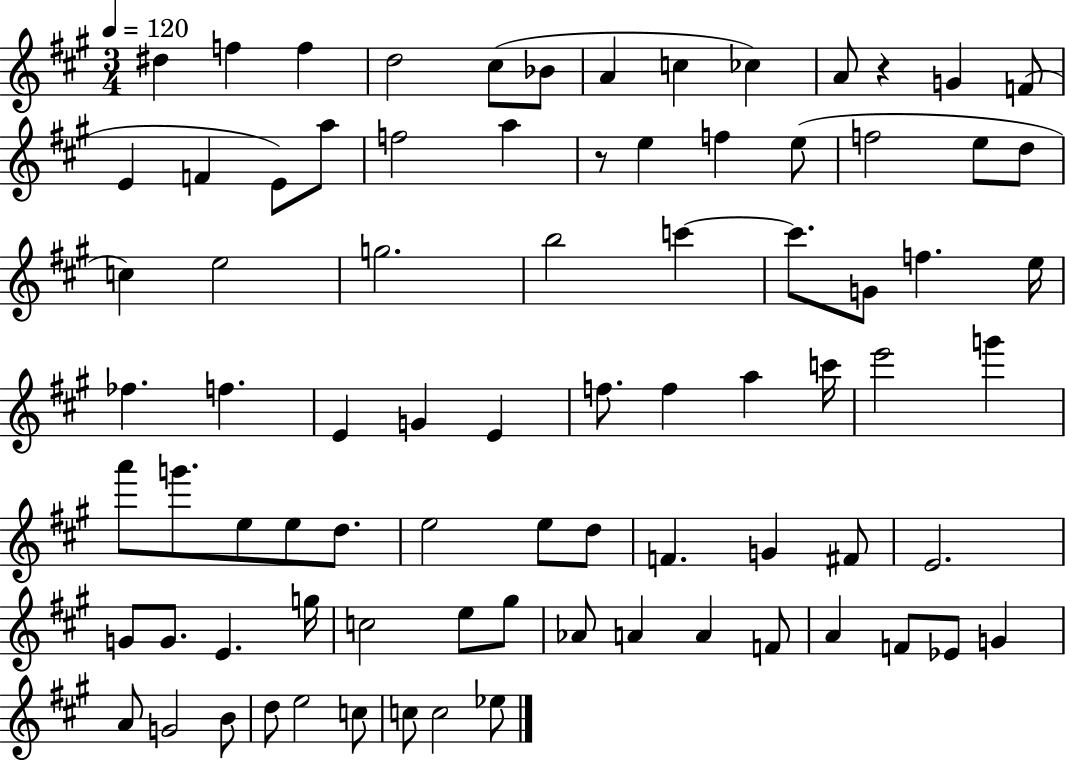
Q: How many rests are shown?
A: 2